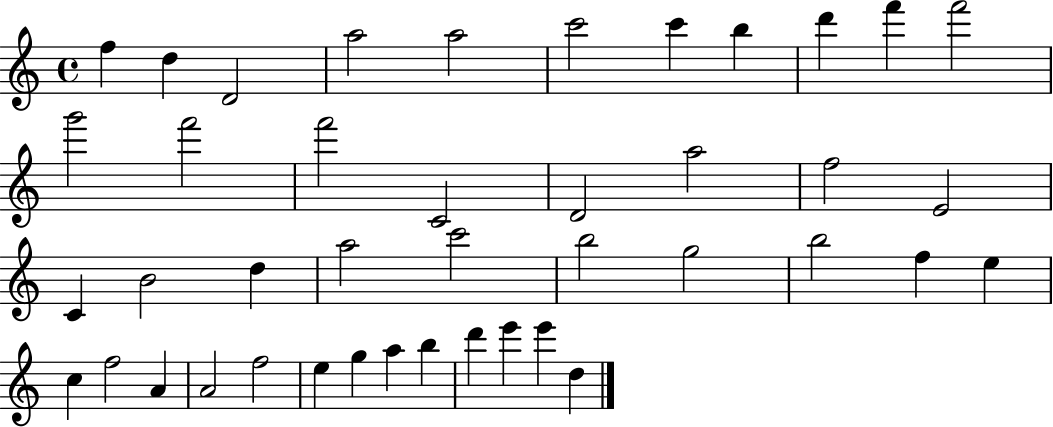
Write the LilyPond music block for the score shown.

{
  \clef treble
  \time 4/4
  \defaultTimeSignature
  \key c \major
  f''4 d''4 d'2 | a''2 a''2 | c'''2 c'''4 b''4 | d'''4 f'''4 f'''2 | \break g'''2 f'''2 | f'''2 c'2 | d'2 a''2 | f''2 e'2 | \break c'4 b'2 d''4 | a''2 c'''2 | b''2 g''2 | b''2 f''4 e''4 | \break c''4 f''2 a'4 | a'2 f''2 | e''4 g''4 a''4 b''4 | d'''4 e'''4 e'''4 d''4 | \break \bar "|."
}